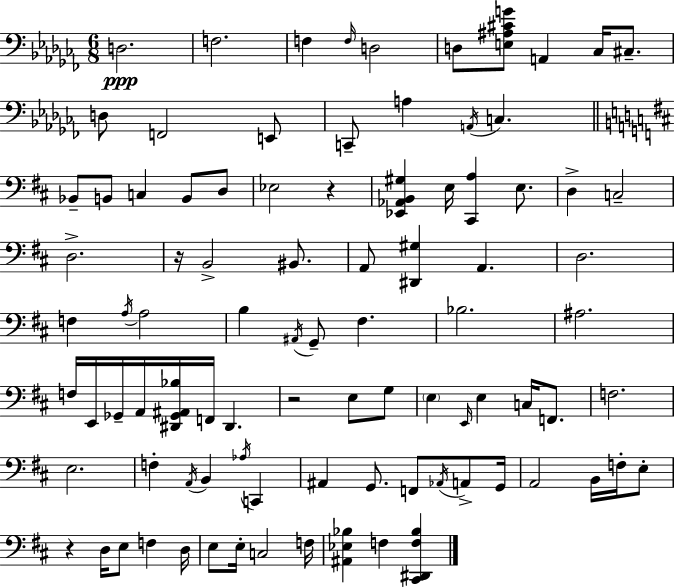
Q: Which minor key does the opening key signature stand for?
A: Ab minor